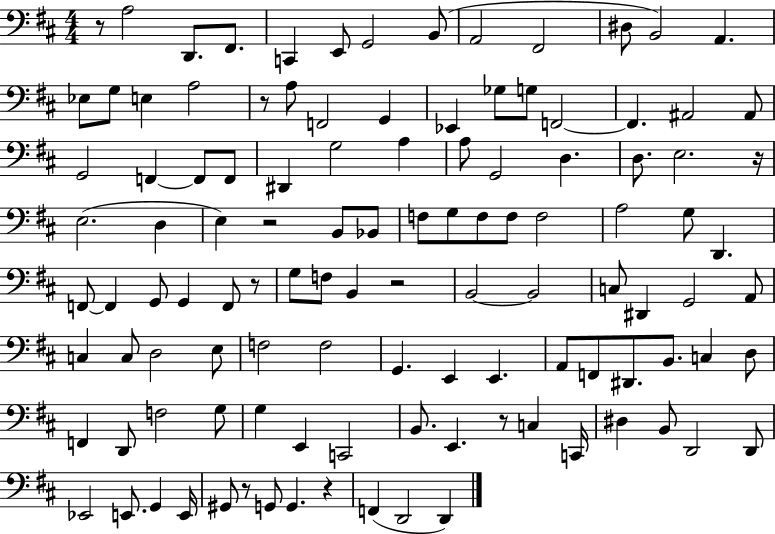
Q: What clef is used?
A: bass